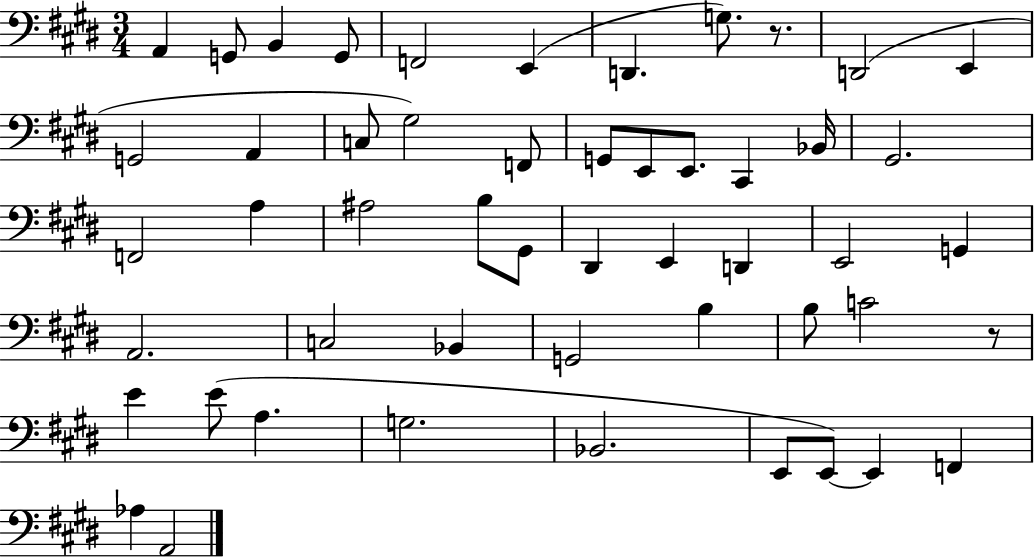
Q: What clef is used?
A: bass